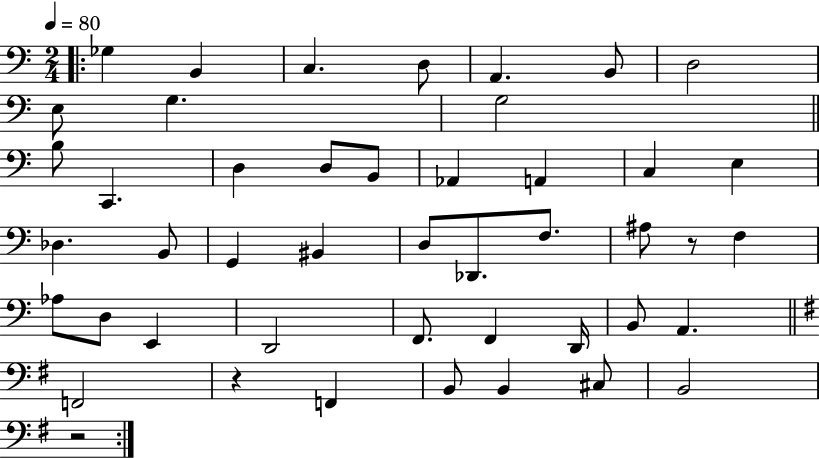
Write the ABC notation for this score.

X:1
T:
M:2/4
L:1/8
Q:1/4=80
K:C clef=bass
|: _G,2 B,,2 | C,3 D, | A,,3 B,, | D,4 |
E, G,3 | G,4 ||
K:C clef=bass
B, C,,3 | D,2 D, B,, | _A,,2 =A,,2 | C,2 E,2 |
_D,3 B,, | G,,2 ^B,,2 | D, _D,,3/2 F,3/2 | ^A, z F,2 |
_A, D, E,,2 | D,,4 | F,,3/2 F,,2 D,,/2 | B,, A,,3 ||
K:Em clef=bass
=F,,4 | z2 =F,,2 | B,, B,,2 ^C, | B,,4 |
z4 :|